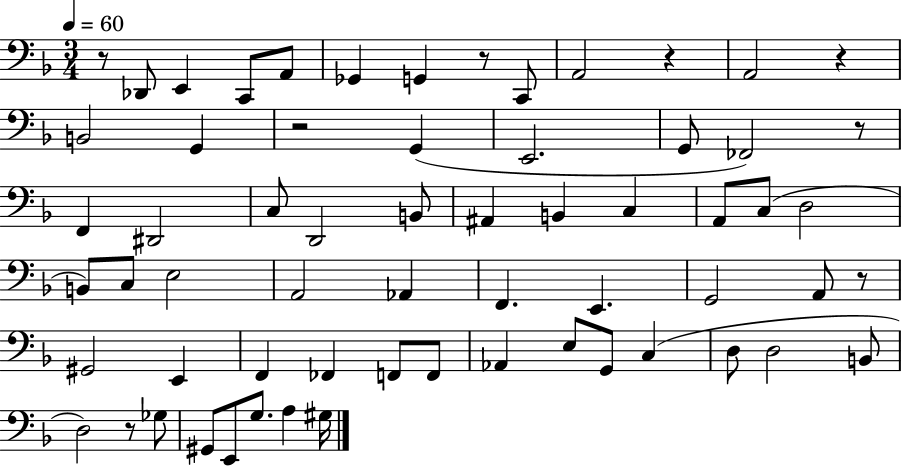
{
  \clef bass
  \numericTimeSignature
  \time 3/4
  \key f \major
  \tempo 4 = 60
  r8 des,8 e,4 c,8 a,8 | ges,4 g,4 r8 c,8 | a,2 r4 | a,2 r4 | \break b,2 g,4 | r2 g,4( | e,2. | g,8 fes,2) r8 | \break f,4 dis,2 | c8 d,2 b,8 | ais,4 b,4 c4 | a,8 c8( d2 | \break b,8) c8 e2 | a,2 aes,4 | f,4. e,4. | g,2 a,8 r8 | \break gis,2 e,4 | f,4 fes,4 f,8 f,8 | aes,4 e8 g,8 c4( | d8 d2 b,8 | \break d2) r8 ges8 | gis,8 e,8 g8. a4 gis16 | \bar "|."
}